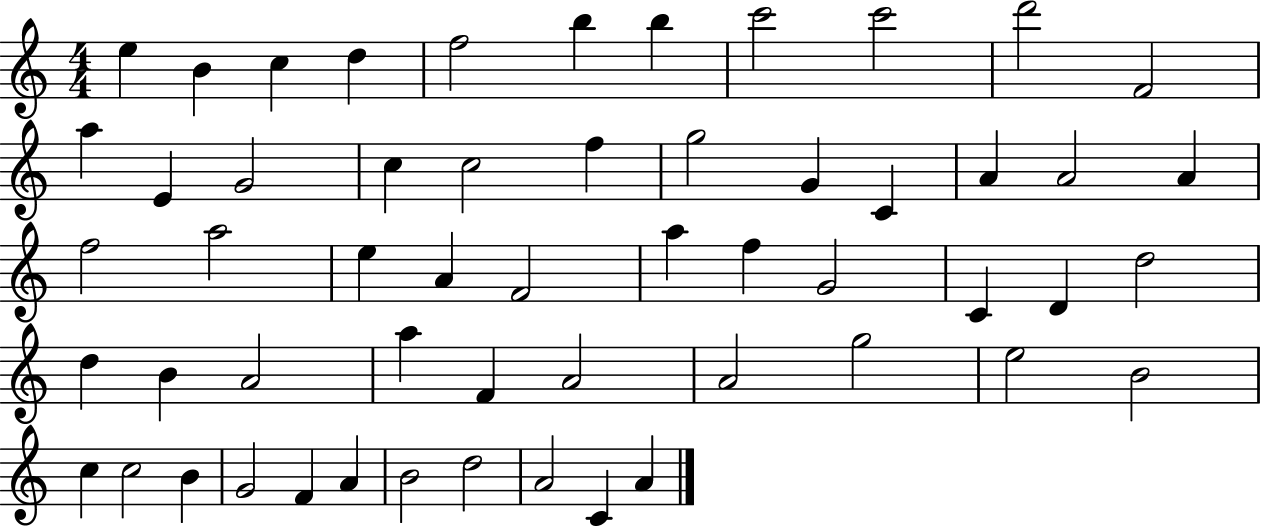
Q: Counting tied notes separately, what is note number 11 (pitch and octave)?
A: F4